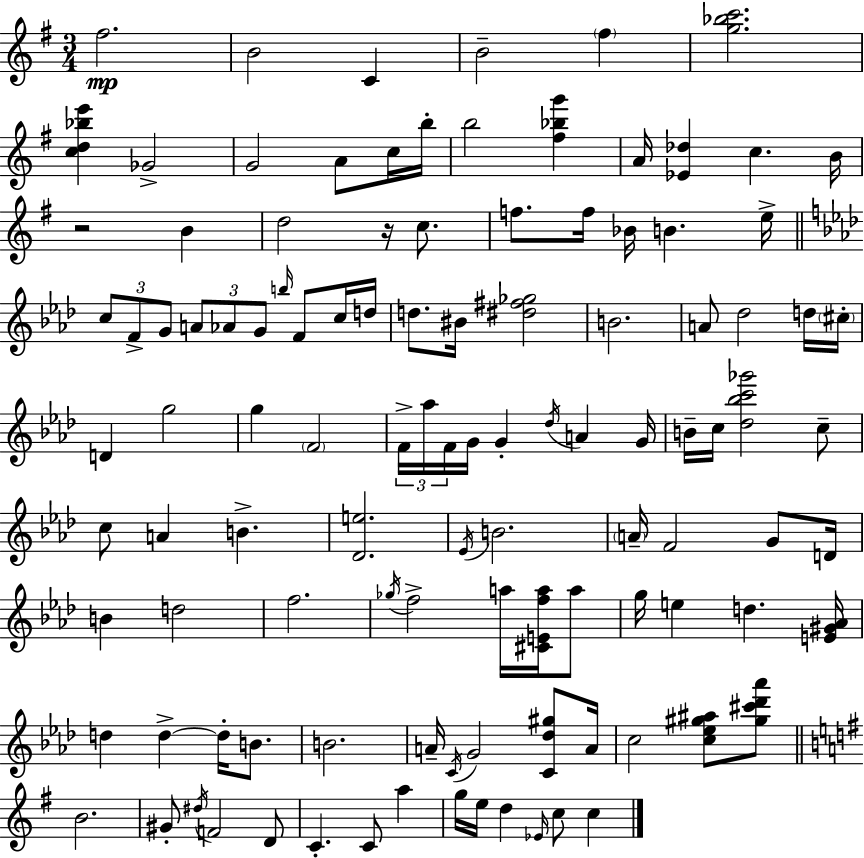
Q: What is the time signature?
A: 3/4